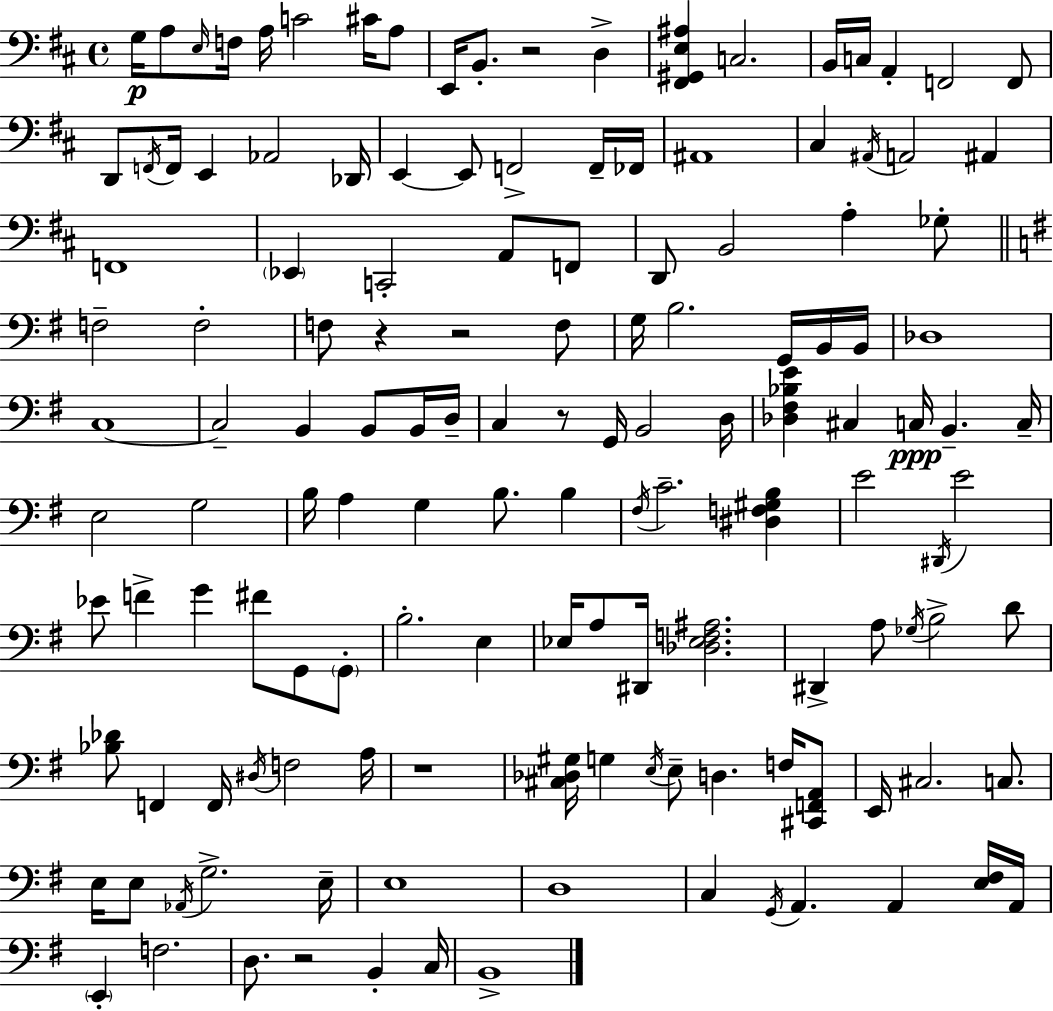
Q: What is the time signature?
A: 4/4